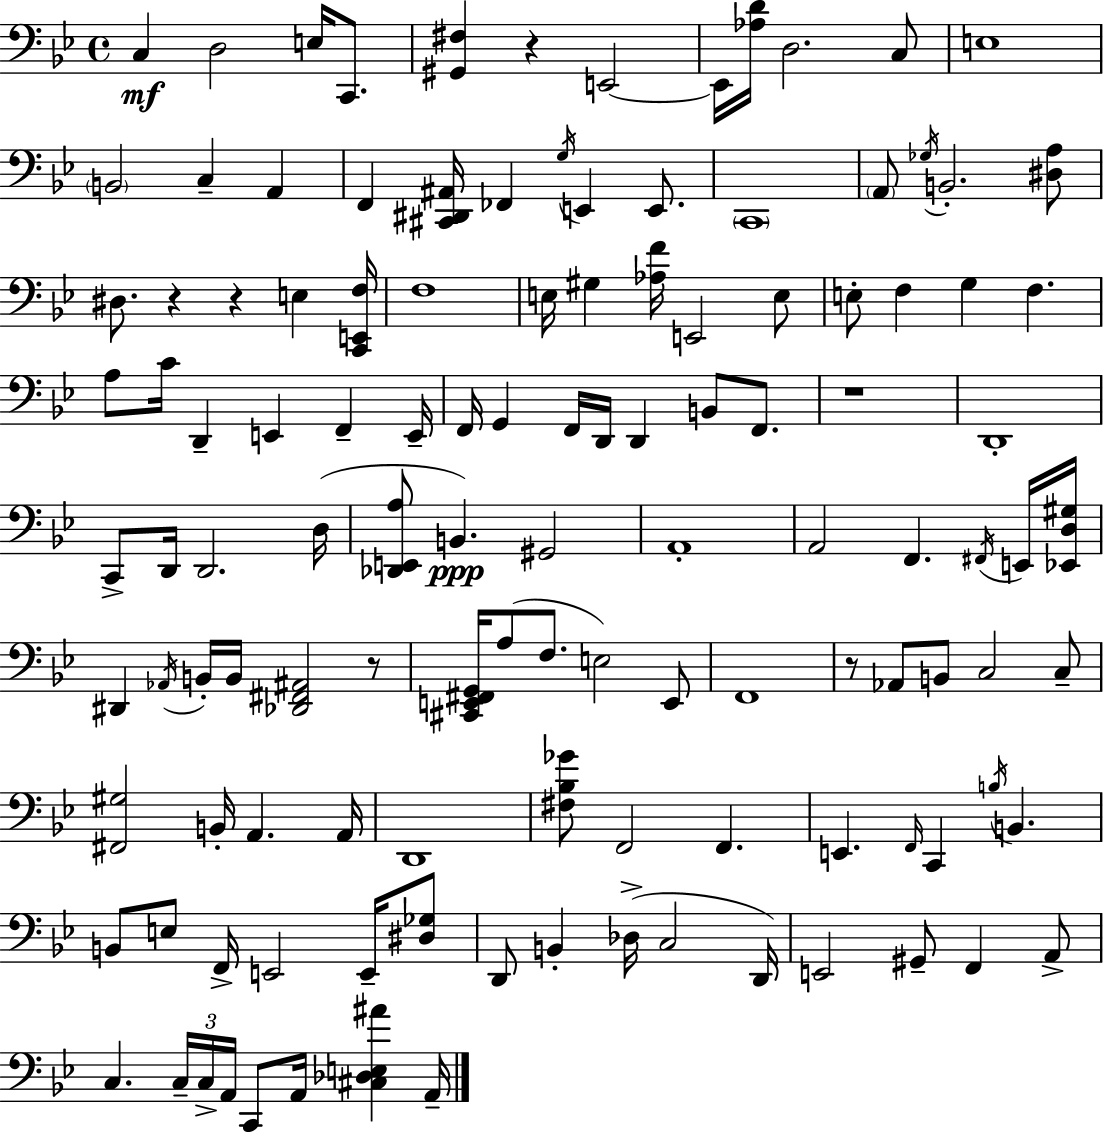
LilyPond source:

{
  \clef bass
  \time 4/4
  \defaultTimeSignature
  \key g \minor
  c4\mf d2 e16 c,8. | <gis, fis>4 r4 e,2~ | e,16 <aes d'>16 d2. c8 | e1 | \break \parenthesize b,2 c4-- a,4 | f,4 <cis, dis, ais,>16 fes,4 \acciaccatura { g16 } e,4 e,8. | \parenthesize c,1 | \parenthesize a,8 \acciaccatura { ges16 } b,2.-. <dis a>8 | \break dis8. r4 r4 e4 <c, e, f>16 | f1 | e16 gis4 <aes f'>16 e,2 e8 | e8-. f4 g4 f4. | \break a8 c'16 d,4-- e,4 f,4-- e,16-- | f,16 g,4 f,16 d,16 d,4 b,8 f,8. | r1 | d,1-. | \break c,8-> d,16 d,2. d16( | <des, e, a>8 b,4.\ppp) gis,2 | a,1-. | a,2 f,4. \acciaccatura { fis,16 } e,16 <ees, d gis>16 | \break dis,4 \acciaccatura { aes,16 } b,16-. b,16 <des, fis, ais,>2 r8 | <cis, e, fis, g,>16 a8( f8. e2) e,8 | f,1 | r8 aes,8 b,8 c2 c8-- | \break <fis, gis>2 b,16-. a,4. a,16 | d,1 | <fis bes ges'>8 f,2 f,4. | e,4. \grace { f,16 } c,4 \acciaccatura { b16 } b,4. | \break b,8 e8 f,16-> e,2 e,16-- <dis ges>8 | d,8 b,4-. des16->( c2 d,16) | e,2 gis,8-- f,4 a,8-> | c4. \tuplet 3/2 { c16-- c16-> a,16 } c,8 a,16 <cis des e ais'>4 a,16-- | \break \bar "|."
}